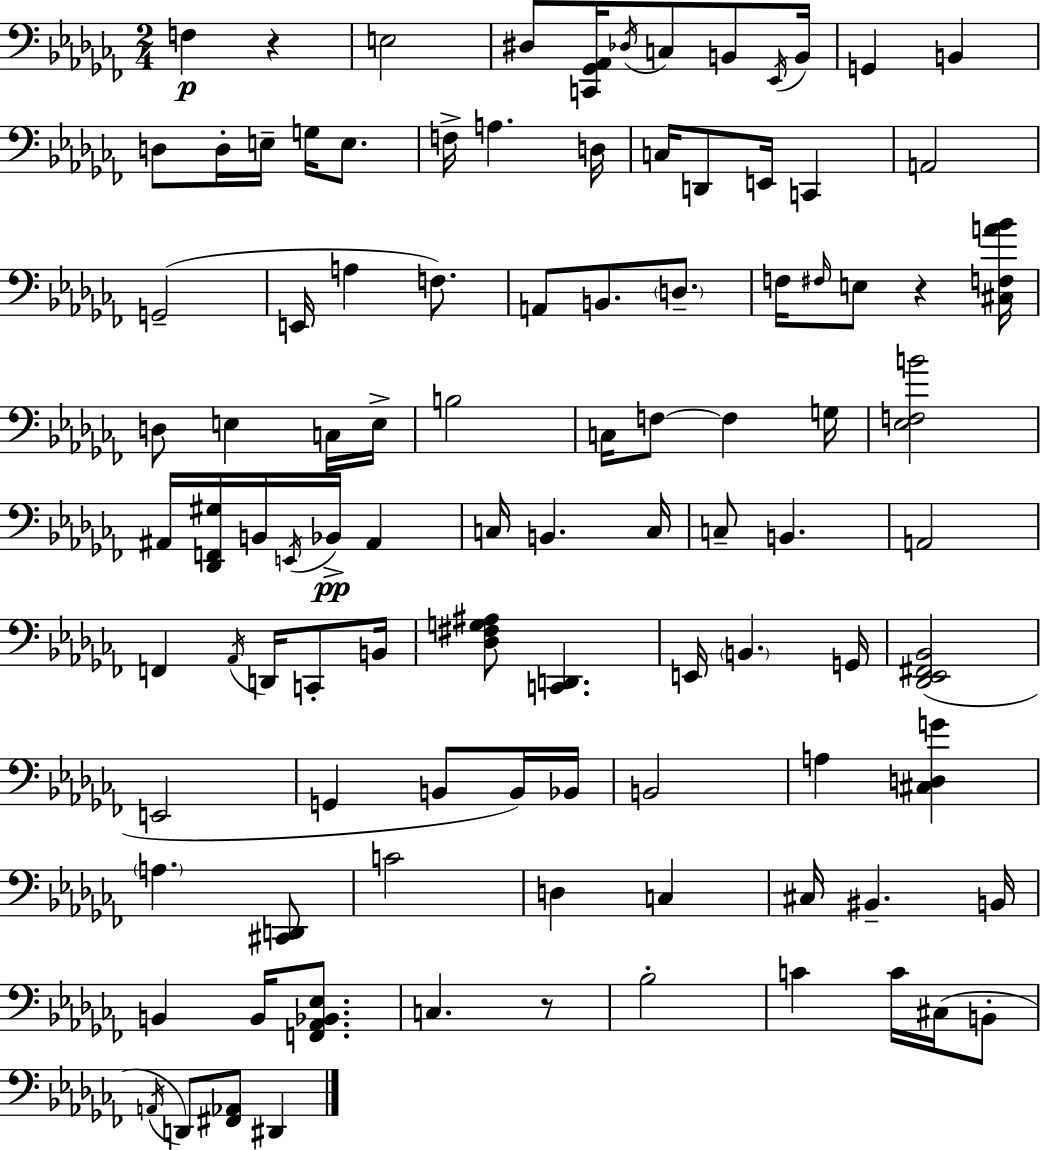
X:1
T:
M:2/4
L:1/8
K:Abm clef=bass
!p!=F,2 z2 | =E,4 | ^D, [=C,,G,,A,,]/2 {/_D,/2} =C, =B,, {/E,,/2} =B,,/2 | =G,,2 =B,,2 |
=D, .=D,/2 !tenuto!=E,/2 =G,/2 =E,3/2 | !accent!=F,/2 =A,3 =D,/2 | =C,/2 =D,, =E,,/2 =C,,2 | =A,,4 |
(!tenuto!=G,,4 | =E,,/2 =A,2 =F,3/2) | =A,, =B,,3/2 !tenuto!=D,3/2 | =F,/2 {^F,/2} =E, z2 [^C,=F,=AB]/2 |
=D, =E,2 =C,/2 !accent!=E,/2 | =B,4 | =C,/2 =F,- =F,2 =G,/2 | [E,=F,=B]4 |
^A,,/2 [D,,=F,,^G,]/2 =B,,/2 {/=E,,/2} !pp!!accent!_B,,/2 ^A,,2 | =C,/2 =B,,3 =C,/2 | !tenuto!=C, =B,,3 | =A,,4 |
=F,,2 {/A,,/2} =D,,/2 .=C,, =B,,/2 | [D,^F,=G,^A,] [=C,,=D,,]3 | =E,,/2 =B,,3 =G,,/2 | ([D,,E,,^F,,B,,]4 |
=E,,4 | =G,,2 =B,, =B,,/2) _B,,/2 | =B,,4 | =A,2 [^C,=D,=G]2 |
=A,3 [^C,,=D,,] | =C4 | =D,2 =C,2 | ^C,/2 !tenuto!^B,,3 =B,,/2 |
=B,,2 =B,,/2 [=F,,A,,_B,,E,]3/2 | =C,3 z | .B,4 | =C2 =C/2 (^C,/2 .=B,, |
{/=A,,/2} =D,,) [^F,,_A,,] ^D,,2 |]